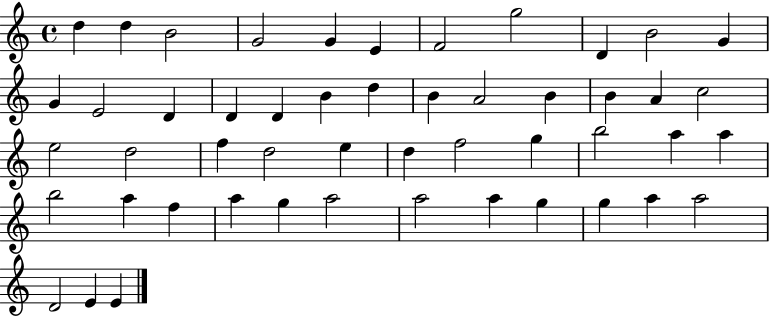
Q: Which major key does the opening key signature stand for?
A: C major